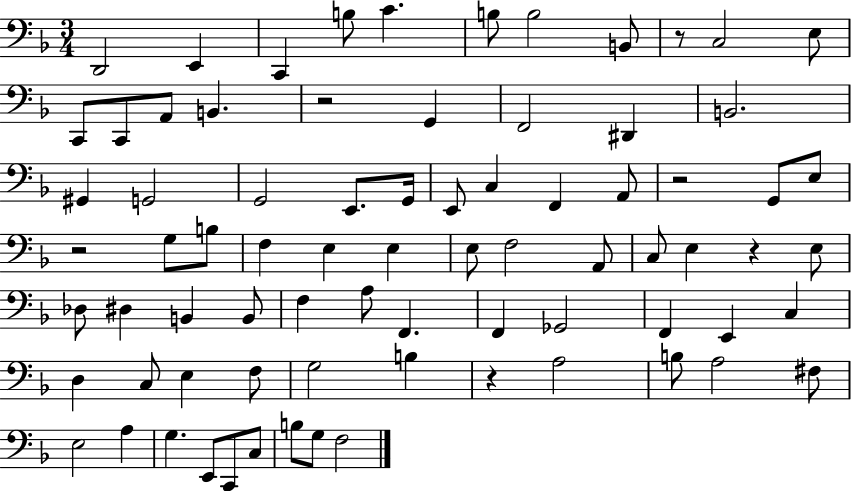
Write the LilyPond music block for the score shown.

{
  \clef bass
  \numericTimeSignature
  \time 3/4
  \key f \major
  d,2 e,4 | c,4 b8 c'4. | b8 b2 b,8 | r8 c2 e8 | \break c,8 c,8 a,8 b,4. | r2 g,4 | f,2 dis,4 | b,2. | \break gis,4 g,2 | g,2 e,8. g,16 | e,8 c4 f,4 a,8 | r2 g,8 e8 | \break r2 g8 b8 | f4 e4 e4 | e8 f2 a,8 | c8 e4 r4 e8 | \break des8 dis4 b,4 b,8 | f4 a8 f,4. | f,4 ges,2 | f,4 e,4 c4 | \break d4 c8 e4 f8 | g2 b4 | r4 a2 | b8 a2 fis8 | \break e2 a4 | g4. e,8 c,8 c8 | b8 g8 f2 | \bar "|."
}